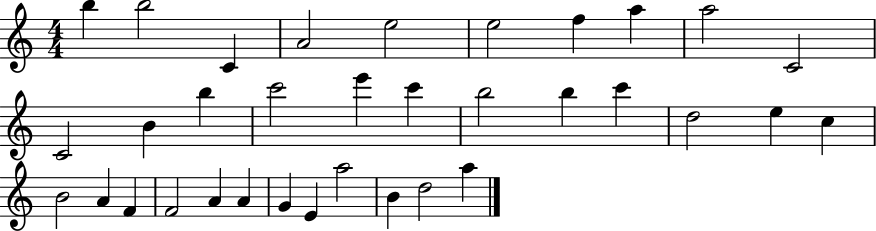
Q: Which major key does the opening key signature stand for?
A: C major